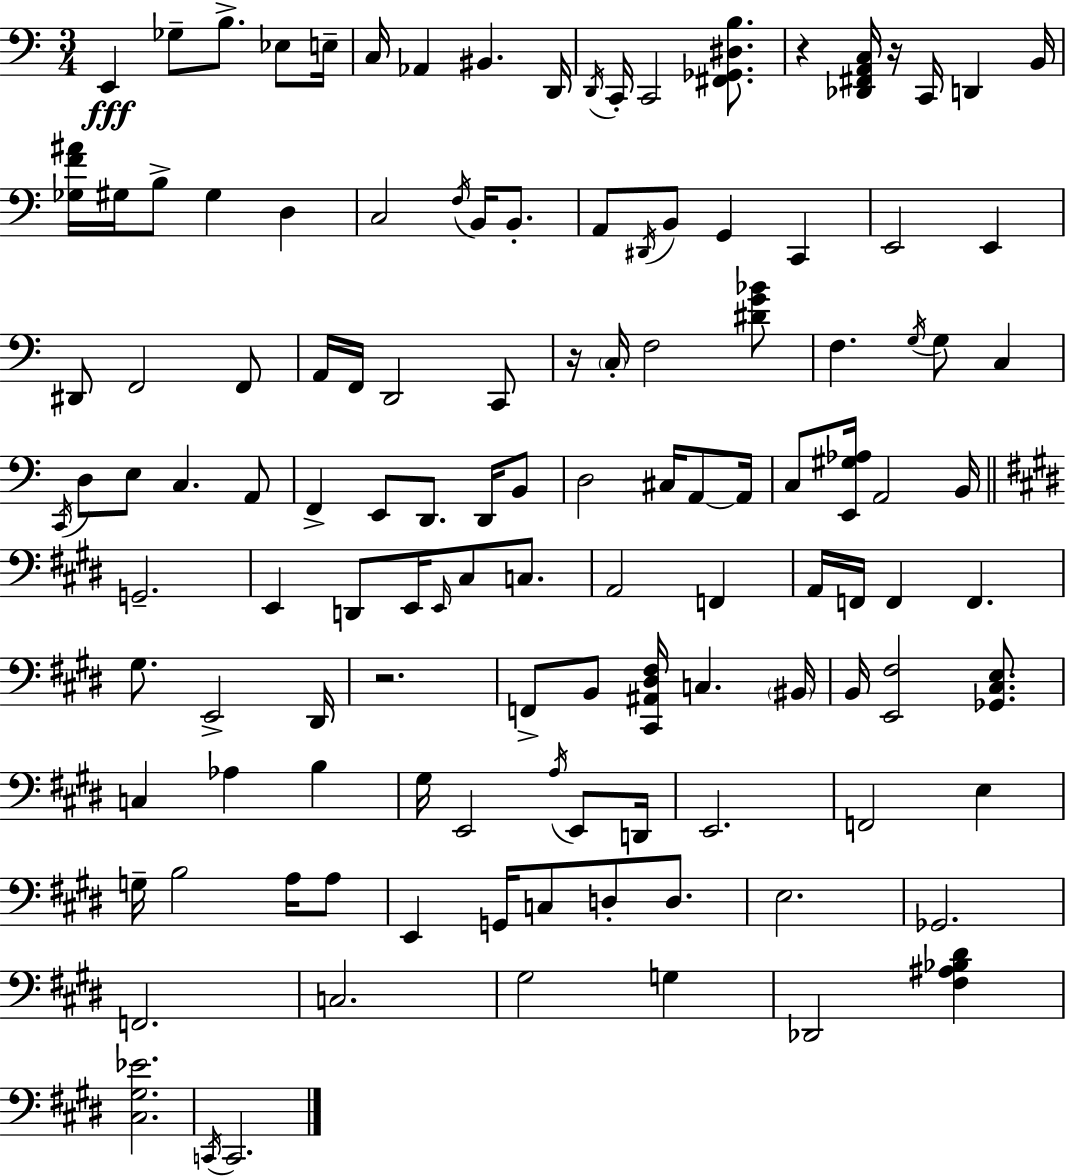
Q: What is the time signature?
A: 3/4